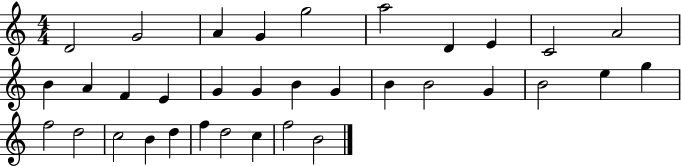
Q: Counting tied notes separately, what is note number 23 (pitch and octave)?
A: E5